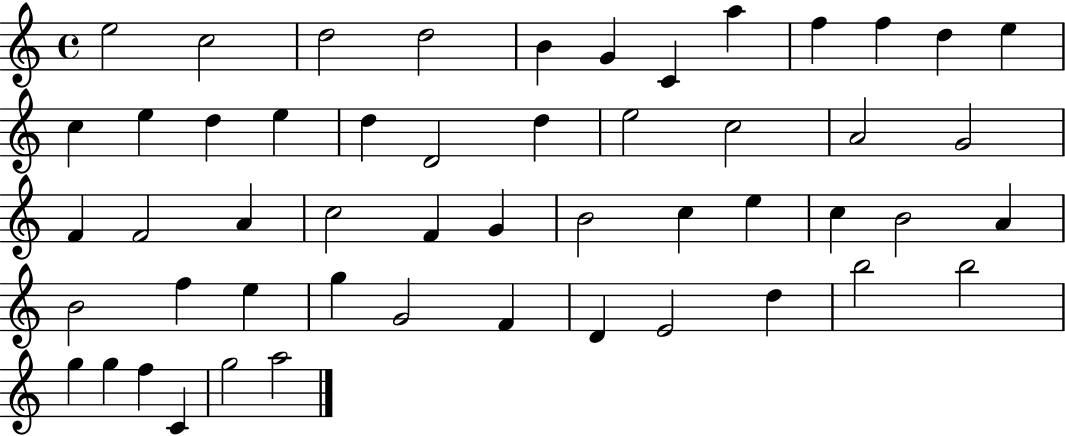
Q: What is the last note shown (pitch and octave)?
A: A5